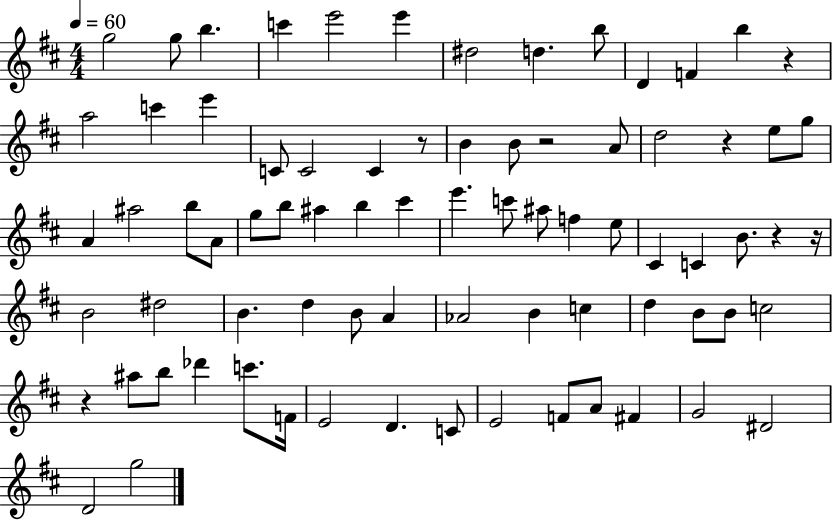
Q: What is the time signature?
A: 4/4